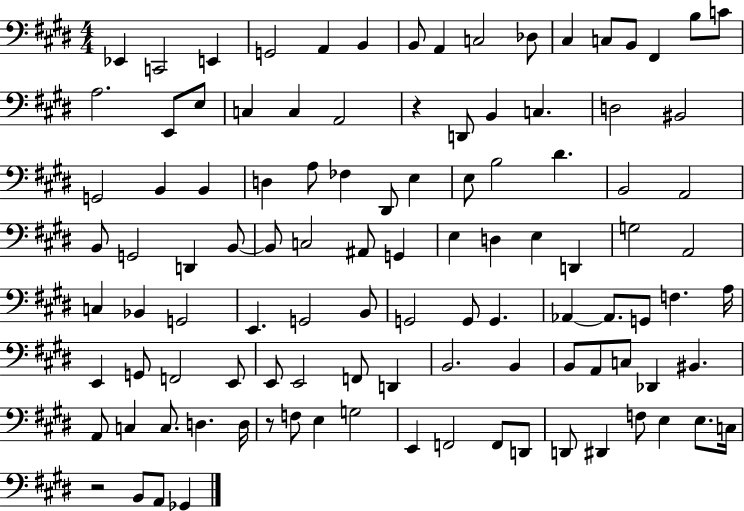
Eb2/q C2/h E2/q G2/h A2/q B2/q B2/e A2/q C3/h Db3/e C#3/q C3/e B2/e F#2/q B3/e C4/e A3/h. E2/e E3/e C3/q C3/q A2/h R/q D2/e B2/q C3/q. D3/h B#2/h G2/h B2/q B2/q D3/q A3/e Fb3/q D#2/e E3/q E3/e B3/h D#4/q. B2/h A2/h B2/e G2/h D2/q B2/e B2/e C3/h A#2/e G2/q E3/q D3/q E3/q D2/q G3/h A2/h C3/q Bb2/q G2/h E2/q. G2/h B2/e G2/h G2/e G2/q. Ab2/q Ab2/e. G2/e F3/q. A3/s E2/q G2/e F2/h E2/e E2/e E2/h F2/e D2/q B2/h. B2/q B2/e A2/e C3/e Db2/q B#2/q. A2/e C3/q C3/e. D3/q. D3/s R/e F3/e E3/q G3/h E2/q F2/h F2/e D2/e D2/e D#2/q F3/e E3/q E3/e. C3/s R/h B2/e A2/e Gb2/q